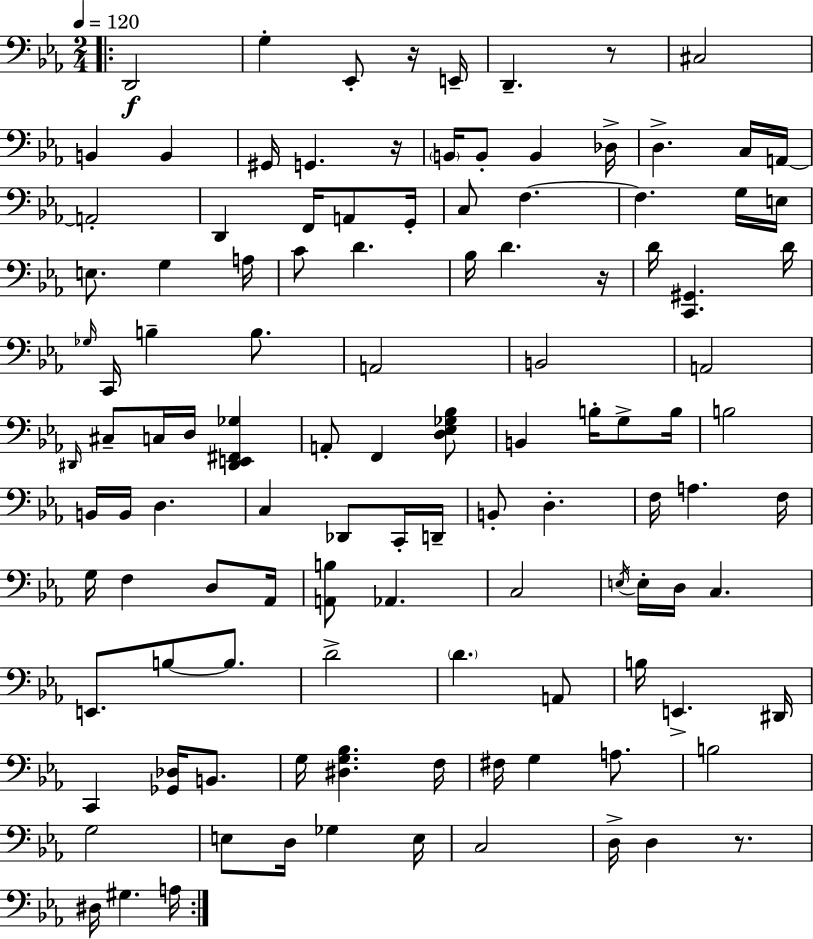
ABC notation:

X:1
T:
M:2/4
L:1/8
Q:1/4=120
K:Eb clef=bass
|: !f!D,,4 | .G,2 .E,, z/2 !tenuto!=E,,/2 | !tenuto!D,,3 z | ^C,4 |
=B,,2 =B,,2 | ^G,,/2 =G,,3 z/2 | =B,,/2 .=B,, =B,,2 !accent!_D,/2 | !accent!D,3 C,/2 =A,,/2- |
.=A,,4 | D,,2 F,,/2 =A,, .G,,/2 | C, F,3- | F,3 G,/2 =E,/2 |
=E,3/2 G,2 =A,/2 | C D3 | B,/2 D3 z/2 | D/2 [C,,^G,,]3 D/2 |
{_G,/2} C,,/2 !tenuto!=B,2 =B,3/2 | =A,,4 | =B,,4 | =A,,4 |
{^D,,/2} !tenuto!^C, =C,/2 =D,/2 [^D,,=E,,^F,,_G,]2 | .=A,, F,,2 [D,E,_G,B,] | =B,,2 .=B,/2 !accent!G, =B,/2 | =B,4 |
=B,,/2 =B,,/2 D,3 | C,2 _D,, .C,,/2 !tenuto!=D,,/2 | .=B,, .D,3 | F,/2 =A,3 F,/2 |
G,/2 F,2 D, A,,/2 | [=A,,=B,] _A,,3 | C,4 | {/=E,/2} .=E,/2 D,/2 C,3 |
=E,,3/2 =B,- =B,3/2 | !accent!D4 | D3 =A,, | =B,/2 !accent!=E,,3 ^D,,/2 |
C,,2 [_G,,_D,]/2 =B,,3/2 | G,/2 [^D,G,B,]3 F,/2 | ^F,/2 G,2 =A,3/2 | =B,4 |
G,4 | =E, D,/2 _G,2 =E,/2 | C,4 | !accent!D,/2 D,2 z3/2 |
^D,/2 ^G,3 =A,/2 :|